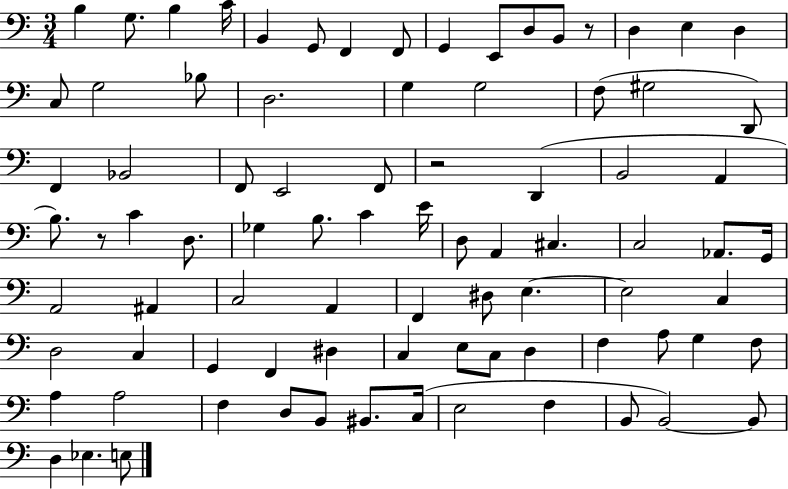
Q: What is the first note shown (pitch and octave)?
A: B3